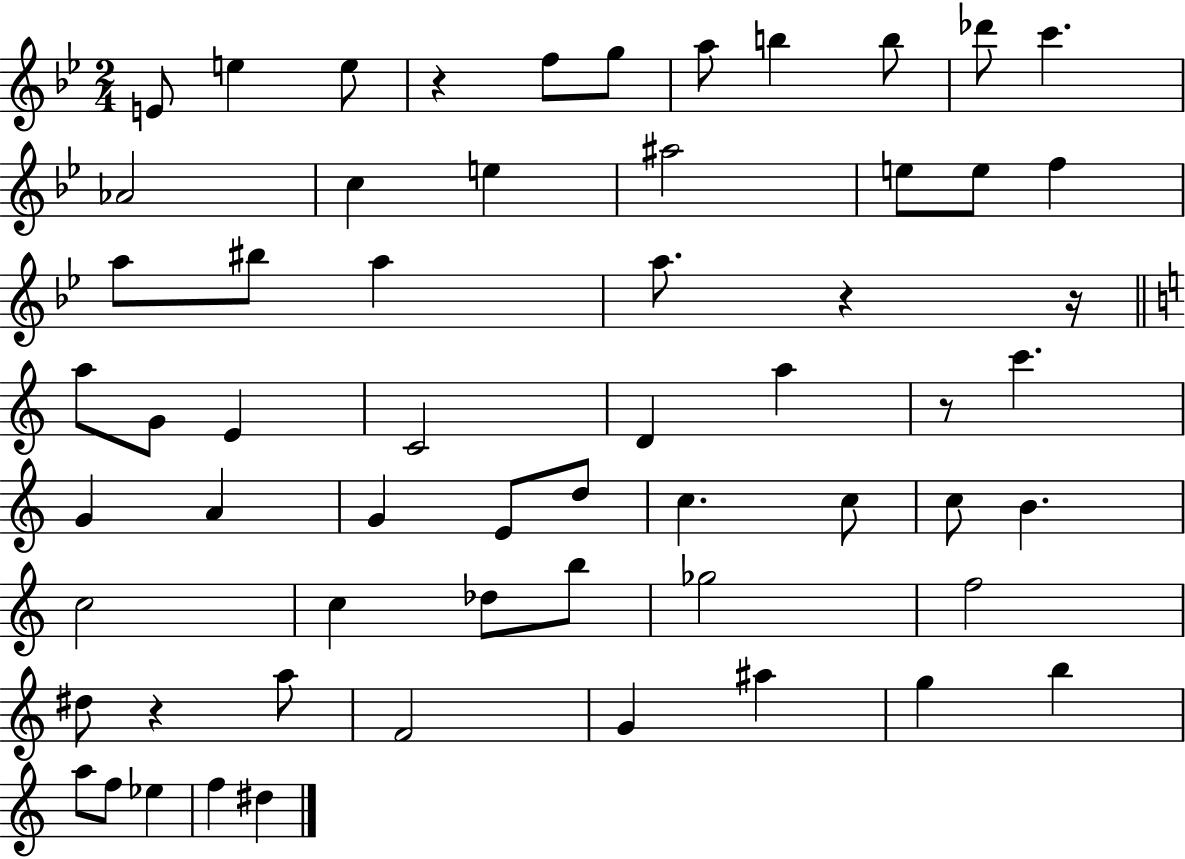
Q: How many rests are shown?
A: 5